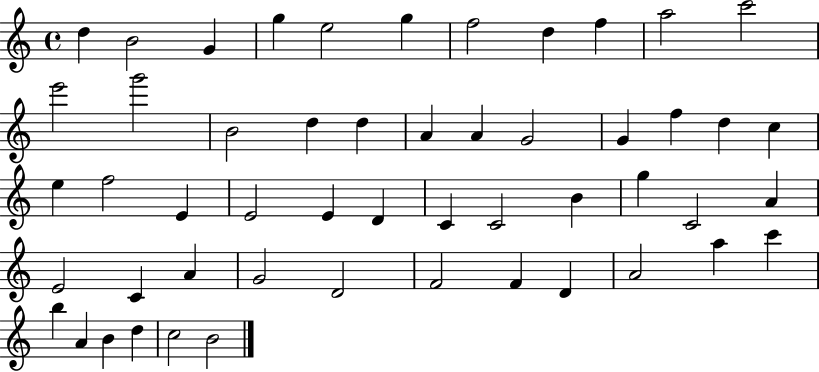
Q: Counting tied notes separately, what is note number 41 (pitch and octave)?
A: F4